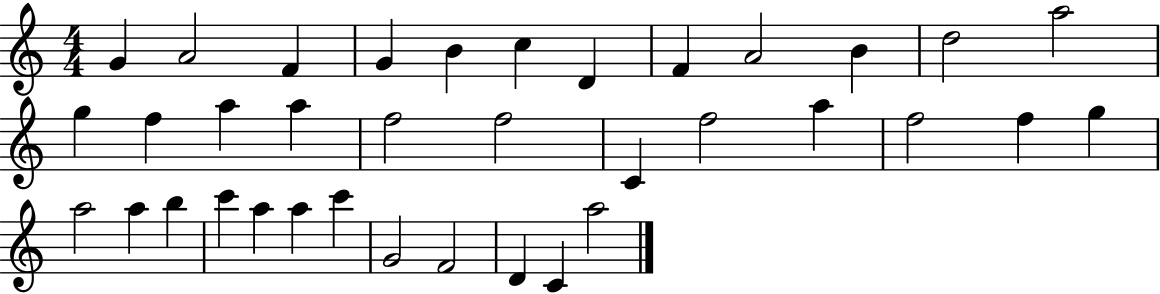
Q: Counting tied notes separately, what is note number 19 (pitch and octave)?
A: C4